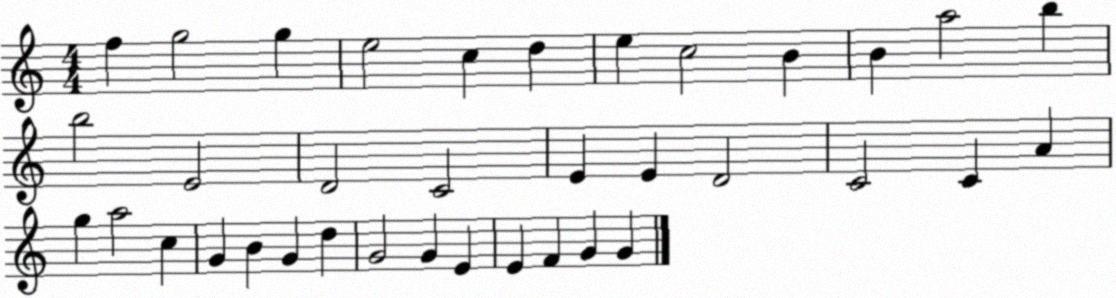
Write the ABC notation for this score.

X:1
T:
M:4/4
L:1/8
K:C
f2 g4 g2 | e4 c2 d2 | e2 c4 B2 | B2 a4 b2 |
b4 E4 | D4 C4 | E2 E2 D4 | C4 C2 A2 |
g2 a4 c2 | G2 B2 G2 d2 | G4 G2 E2 | E2 F2 G2 G2 |]